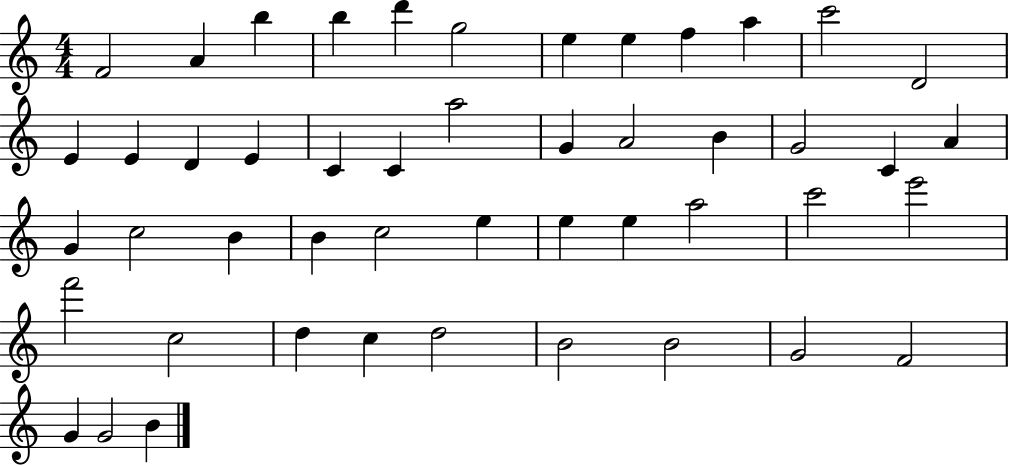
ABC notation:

X:1
T:
M:4/4
L:1/8
K:C
F4 A2 b2 | b2 d'2 g4 | e2 e2 f2 a2 | c'4 D4 |
E2 E2 D2 E2 | C2 C2 a4 | G2 A4 B2 | G4 C2 A2 |
G2 c4 B2 | B2 c4 e2 | e2 e2 a4 | c'4 e'4 |
f'4 c4 | d2 c2 d4 | B4 B4 | G4 F4 |
G2 G4 B2 |]